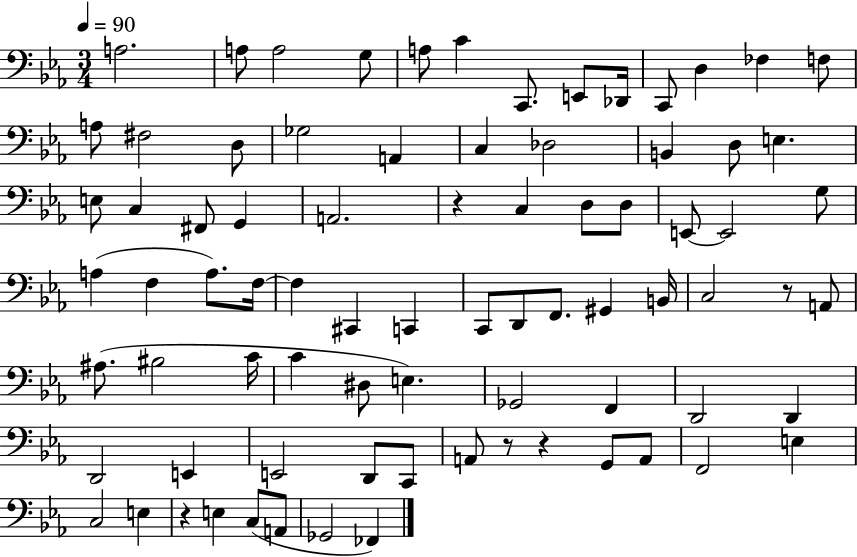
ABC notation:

X:1
T:
M:3/4
L:1/8
Q:1/4=90
K:Eb clef=bass
=A,6 | =A, =A,4 G, | =A, C2 C,,3/2 =E,, _D,,/2 | C,, D,2 _F,2 =F, |
=A, ^F,4 D, | _G,4 =A,,2 | C,2 _D,4 | =B,,2 D, =E,3 |
=E, C,2 ^F,, G,,2 | =A,,6 | z2 C,2 D, D, | =E,,- =E,,4 G, |
(=A,2 F,2 =A,3/2) F,/2- | F,2 ^C,,2 =C,,2 | C,, D,, F,,3/2 ^G,,2 =B,,/2 | C,4 z =A,, |
(^A,3/2 ^B,4 C/2 | C2 ^D, =E,3) | _G,,4 F,,2 | D,,4 D,,2 |
D,,4 =E,,2 | =E,,4 D,, C,, | =A,, z z2 G,, =A,, | F,,4 =E,2 |
C,4 =E,2 | z2 =E,2 (C, =A,, | _G,,4 _F,,2) |]